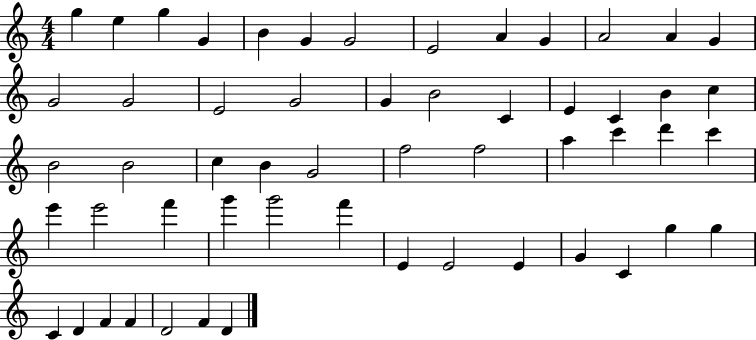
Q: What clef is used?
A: treble